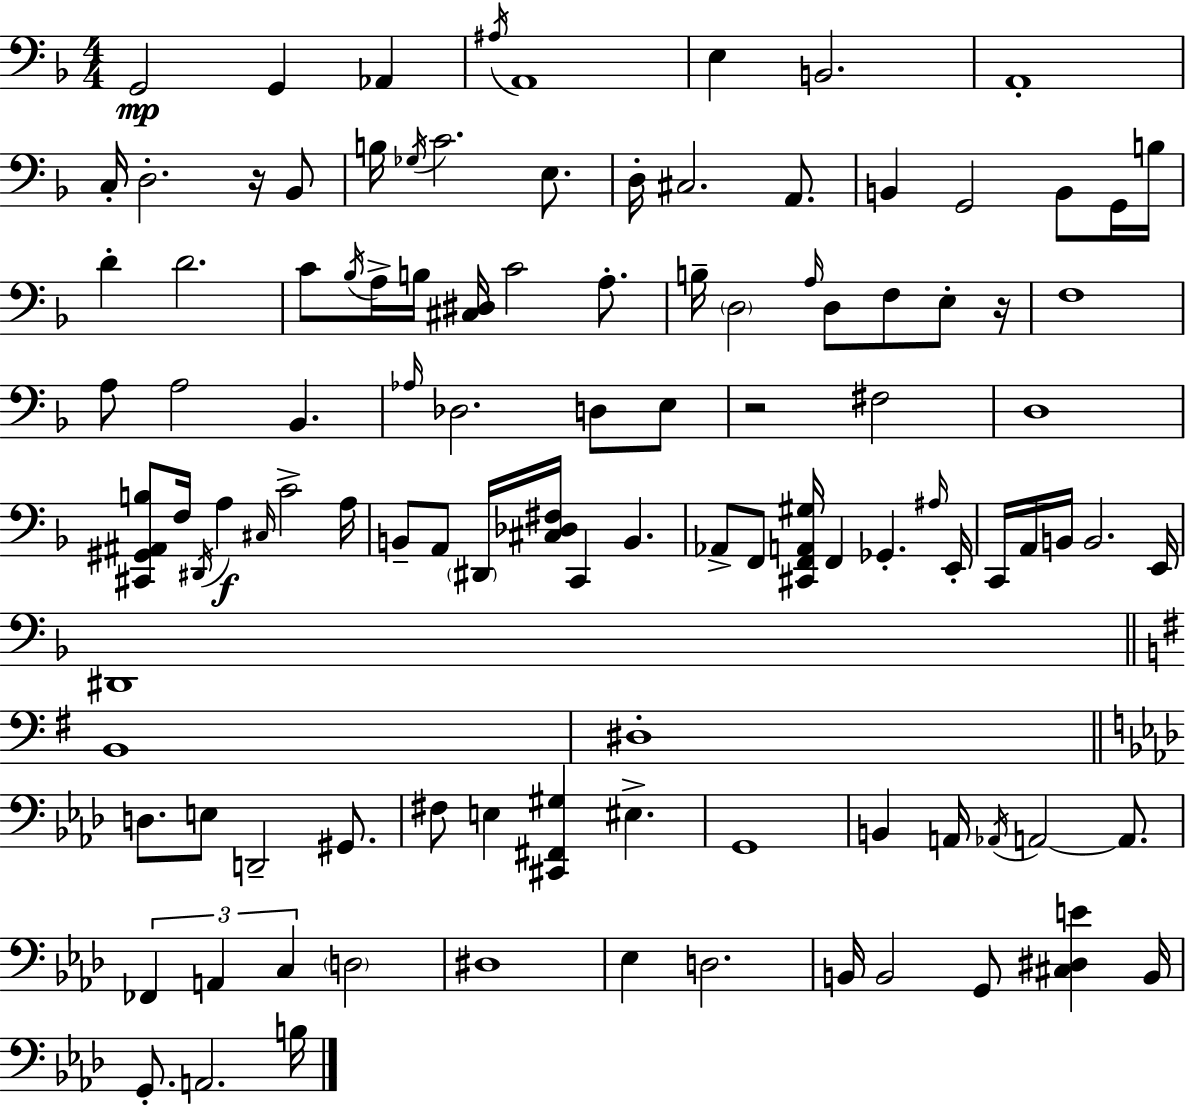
X:1
T:
M:4/4
L:1/8
K:F clef=bass
!mp!G,,4 G,,2 _A,,2 | {/^A,/2} =A,,8 | E,2 =B,,6 | .A,,8 |
.C,/2 .D,6 z/2 B,, | =B,/2 {/_G,/2} C6 E,3/2 | .D,/2 ^C,6 A,,3/2 | =B,,2 G,,4 =B,, G,,/2 =B,/2 |
.D2 D6 | C {/B,/2} !accent!A,/2 =B,/2 [^C,^D,]/2 =C4 .A,3/2 | !tenuto!=B,/2 D,4 {A,/2} D, F, .E, z/2 | F,8 |
A, A,4 B,,3 | {_A,/2} _D,6 =D, E, | z4 ^F,4 | D,8 |
[^C,,^G,,^A,,=B,] F,/2 {/^D,,/2} !f!=A,2 {^C,/2} !accent!=C4 =A,/2 | !tenuto!=B,, A,, ^D,,/2 [^C,_D,^F,]/2 =C,,2 =B,,3 | !accent!_A,, F,, [^C,,F,,=A,,^G,]/2 F,,2 ._G,,3 {^A,/2} .E,,/2 | C,,/2 A,,/2 =B,,/2 =B,,6 E,,/2 |
^D,,8 ||
K:G clef=bass
B,,8 | .^D,8 ||
K:Fm clef=bass
=D,3/2 =E, !tenuto!=D,,4 ^G,,3/2 | ^F, =E,2 [^C,,^F,,^G,]2 !accent!^E,3 | G,,8 | =B,,2 =A,,/2 {/_A,,/2} =A,,4- =A,,3/2 |
(3_F,,2 =A,,2 C,2 =D,4 | ^D,8 | E,2 =D,6 | =B,,/2 =B,,4 G,, [^C,^D,=E]2 =B,,/2 |
.G,,3/2 =A,,6 =B,/2 |]